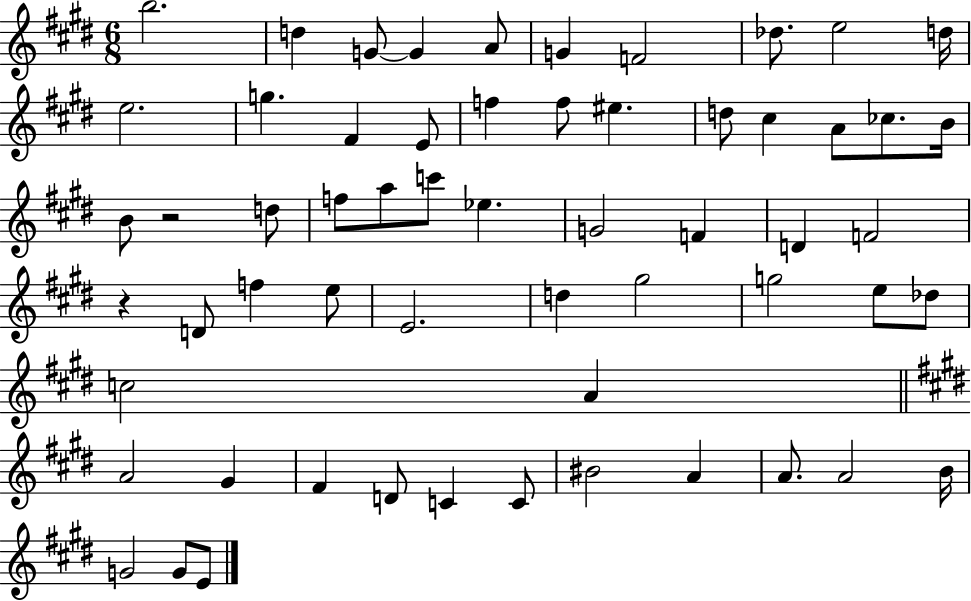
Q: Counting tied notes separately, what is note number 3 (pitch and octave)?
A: G4